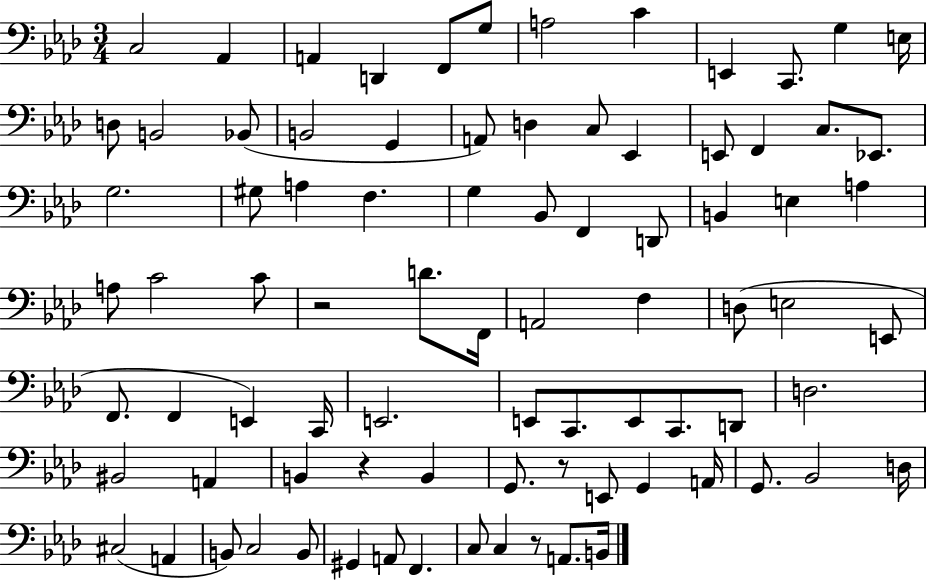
C3/h Ab2/q A2/q D2/q F2/e G3/e A3/h C4/q E2/q C2/e. G3/q E3/s D3/e B2/h Bb2/e B2/h G2/q A2/e D3/q C3/e Eb2/q E2/e F2/q C3/e. Eb2/e. G3/h. G#3/e A3/q F3/q. G3/q Bb2/e F2/q D2/e B2/q E3/q A3/q A3/e C4/h C4/e R/h D4/e. F2/s A2/h F3/q D3/e E3/h E2/e F2/e. F2/q E2/q C2/s E2/h. E2/e C2/e. E2/e C2/e. D2/e D3/h. B#2/h A2/q B2/q R/q B2/q G2/e. R/e E2/e G2/q A2/s G2/e. Bb2/h D3/s C#3/h A2/q B2/e C3/h B2/e G#2/q A2/e F2/q. C3/e C3/q R/e A2/e. B2/s